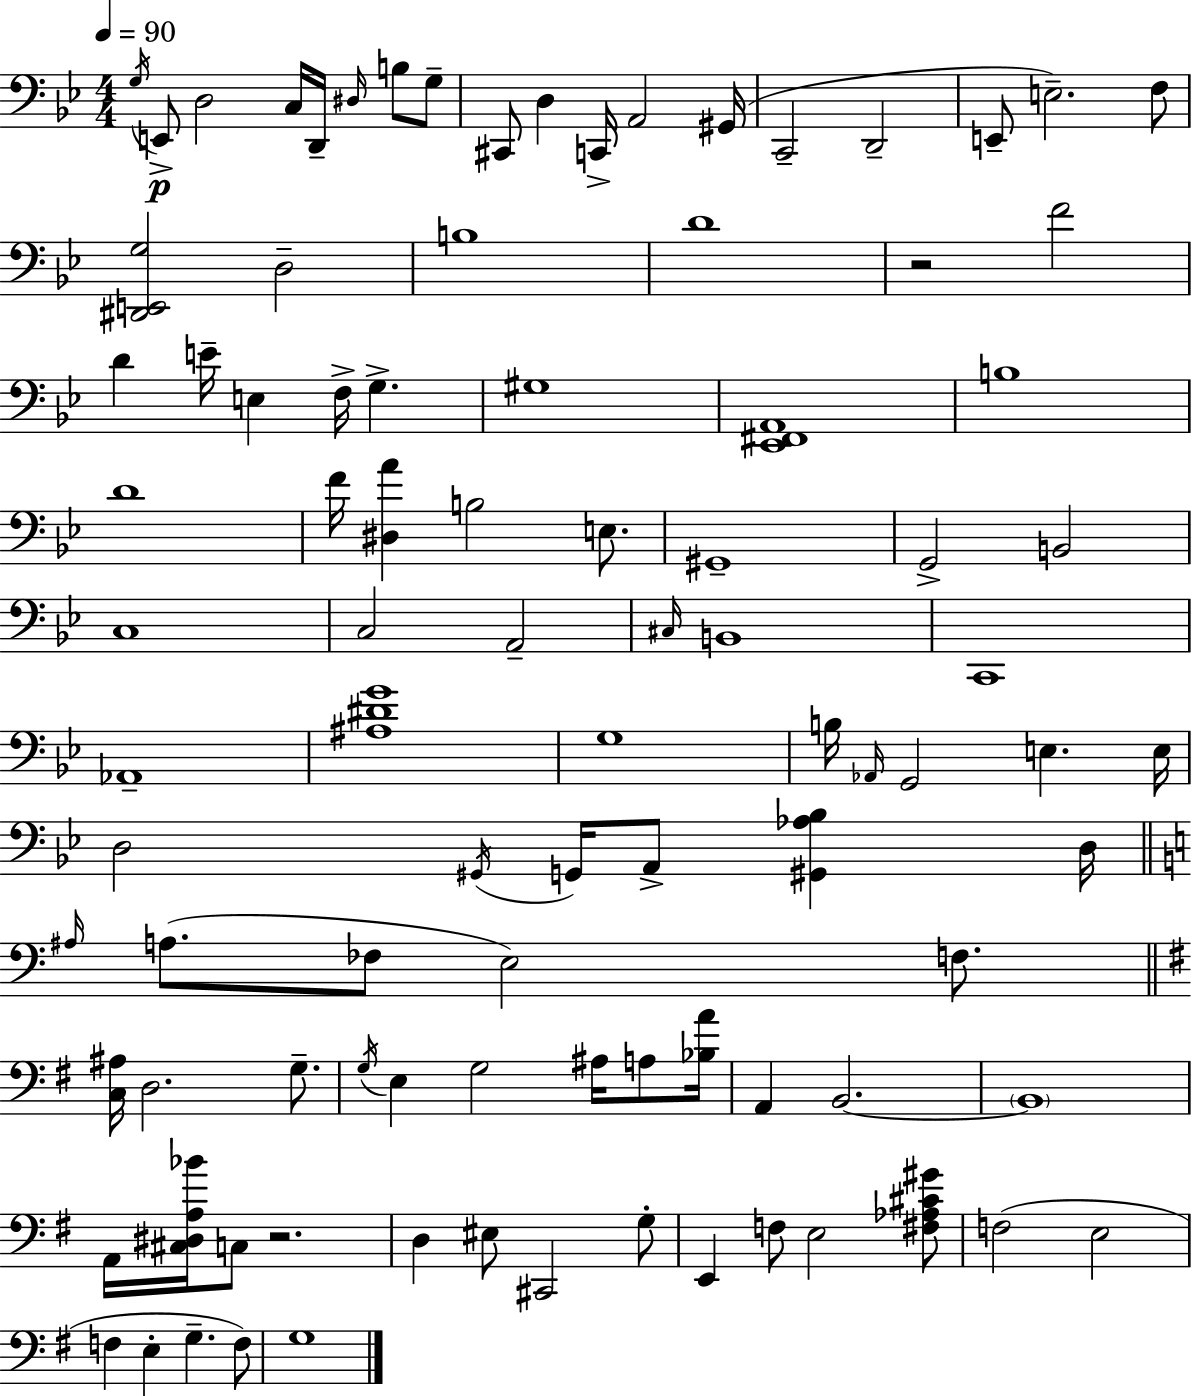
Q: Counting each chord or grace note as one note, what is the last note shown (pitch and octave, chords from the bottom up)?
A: G3